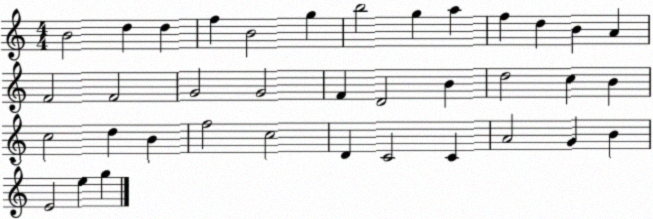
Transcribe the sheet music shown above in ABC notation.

X:1
T:
M:4/4
L:1/8
K:C
B4 d2 d2 | f2 B4 g2 | b4 g2 a2 | f2 d2 B2 A2 |
F4 F4 | G4 G4 | F2 D4 B2 | d4 c2 B2 |
c4 d2 B2 | f4 c4 | D2 C4 C2 | A4 G2 B2 |
E4 e2 g2 |]